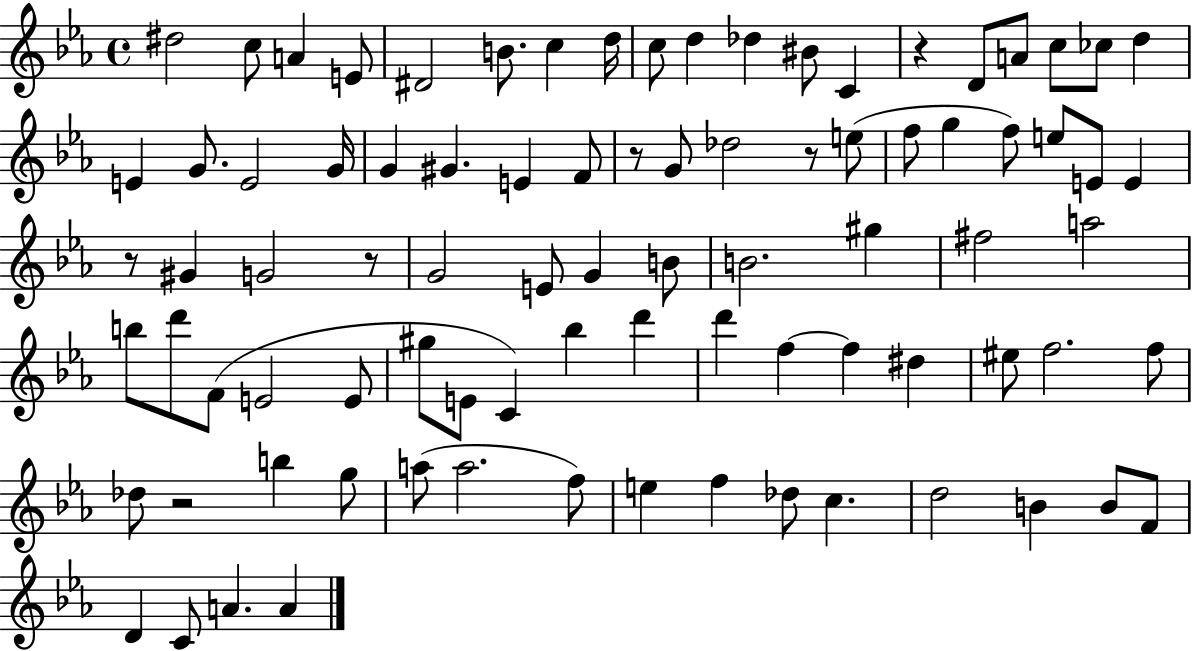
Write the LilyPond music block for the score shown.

{
  \clef treble
  \time 4/4
  \defaultTimeSignature
  \key ees \major
  dis''2 c''8 a'4 e'8 | dis'2 b'8. c''4 d''16 | c''8 d''4 des''4 bis'8 c'4 | r4 d'8 a'8 c''8 ces''8 d''4 | \break e'4 g'8. e'2 g'16 | g'4 gis'4. e'4 f'8 | r8 g'8 des''2 r8 e''8( | f''8 g''4 f''8) e''8 e'8 e'4 | \break r8 gis'4 g'2 r8 | g'2 e'8 g'4 b'8 | b'2. gis''4 | fis''2 a''2 | \break b''8 d'''8 f'8( e'2 e'8 | gis''8 e'8 c'4) bes''4 d'''4 | d'''4 f''4~ f''4 dis''4 | eis''8 f''2. f''8 | \break des''8 r2 b''4 g''8 | a''8( a''2. f''8) | e''4 f''4 des''8 c''4. | d''2 b'4 b'8 f'8 | \break d'4 c'8 a'4. a'4 | \bar "|."
}